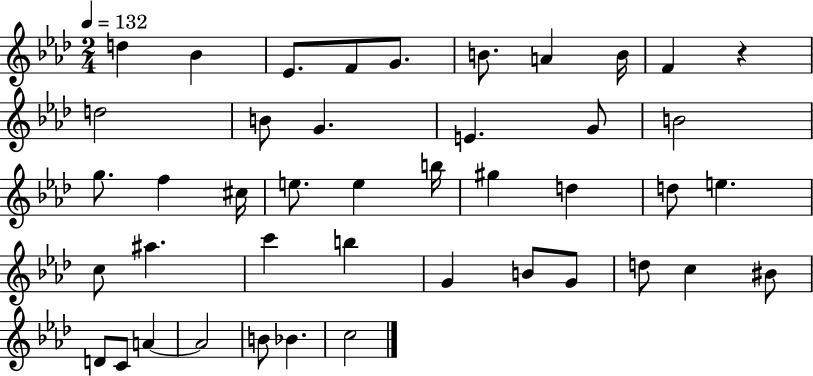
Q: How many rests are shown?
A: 1